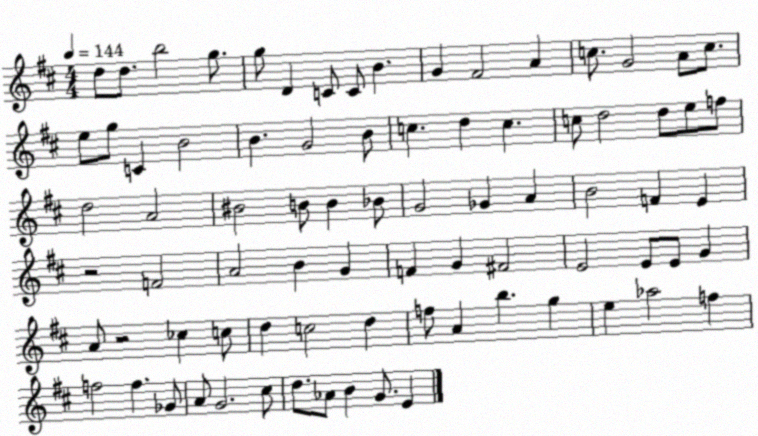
X:1
T:
M:4/4
L:1/8
Q:1/4=144
K:D
d d3/2 b4 g3/2 | g D2 =C =C B3 | G2 F4 A2 | =c3/2 G4 A =c3/2 |
e g =C2 B4 | B3 G4 B | =c3 d2 =c3 | =c d4 d e =f |
d4 A4 | ^B4 =B =B2 _B | G4 _G2 A2 | B4 =F2 E2 |
z4 =F4 | A4 B2 G2 | =F2 G2 ^F4 | E4 E E G2 |
A z4 _c2 =c | d2 =c4 d2 | =f A2 b3 g2 | e2 _a4 =f2 |
=f4 =f3 _G | A G6 c | d3/2 _A B2 G3/2 E2 |]